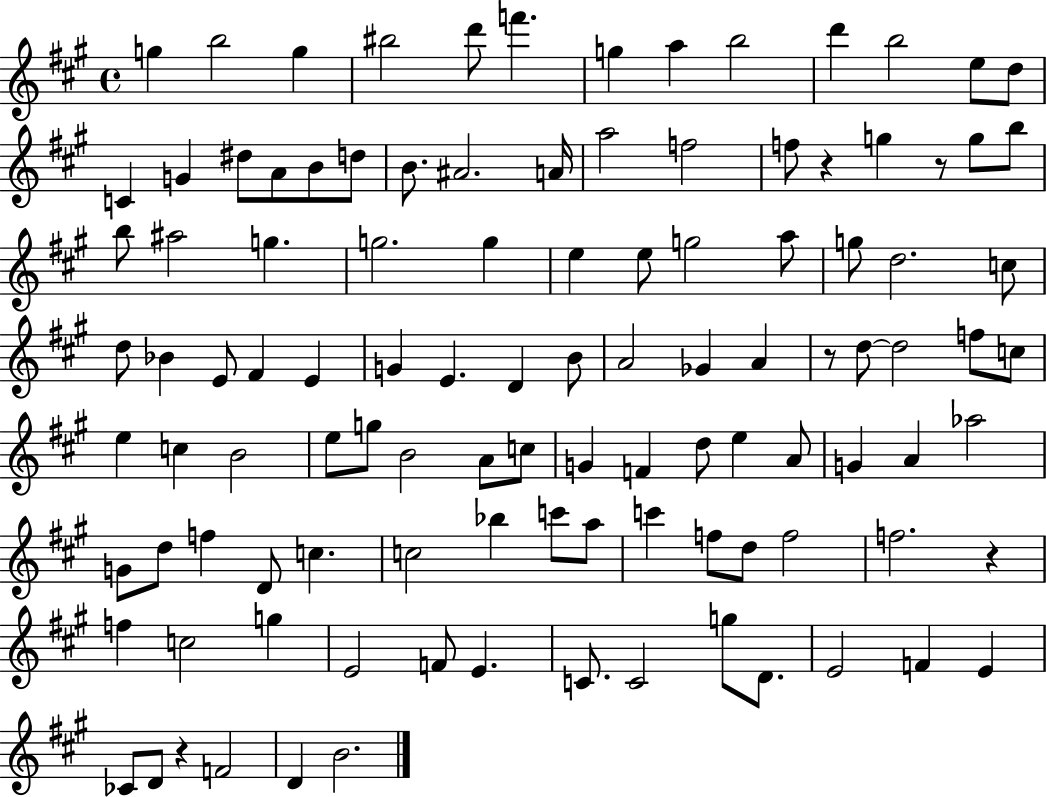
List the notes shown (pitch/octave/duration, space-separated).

G5/q B5/h G5/q B#5/h D6/e F6/q. G5/q A5/q B5/h D6/q B5/h E5/e D5/e C4/q G4/q D#5/e A4/e B4/e D5/e B4/e. A#4/h. A4/s A5/h F5/h F5/e R/q G5/q R/e G5/e B5/e B5/e A#5/h G5/q. G5/h. G5/q E5/q E5/e G5/h A5/e G5/e D5/h. C5/e D5/e Bb4/q E4/e F#4/q E4/q G4/q E4/q. D4/q B4/e A4/h Gb4/q A4/q R/e D5/e D5/h F5/e C5/e E5/q C5/q B4/h E5/e G5/e B4/h A4/e C5/e G4/q F4/q D5/e E5/q A4/e G4/q A4/q Ab5/h G4/e D5/e F5/q D4/e C5/q. C5/h Bb5/q C6/e A5/e C6/q F5/e D5/e F5/h F5/h. R/q F5/q C5/h G5/q E4/h F4/e E4/q. C4/e. C4/h G5/e D4/e. E4/h F4/q E4/q Cb4/e D4/e R/q F4/h D4/q B4/h.